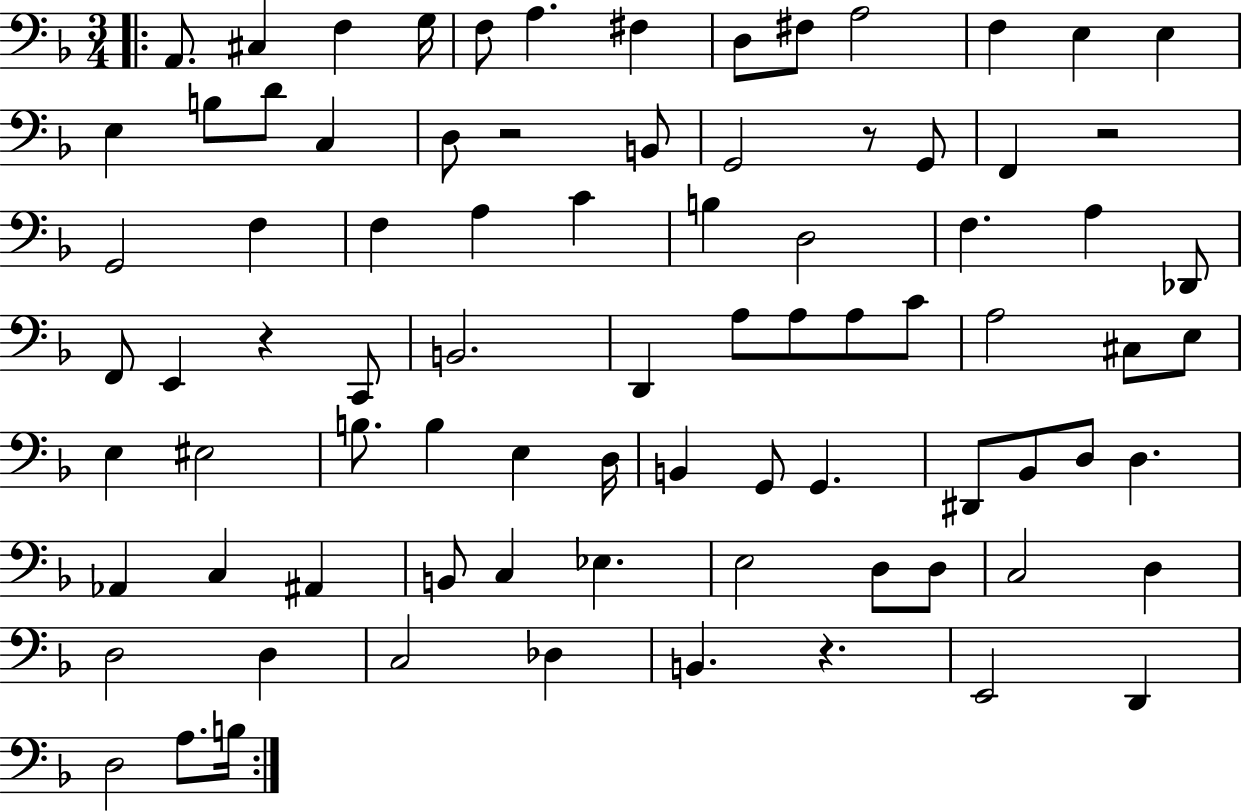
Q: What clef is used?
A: bass